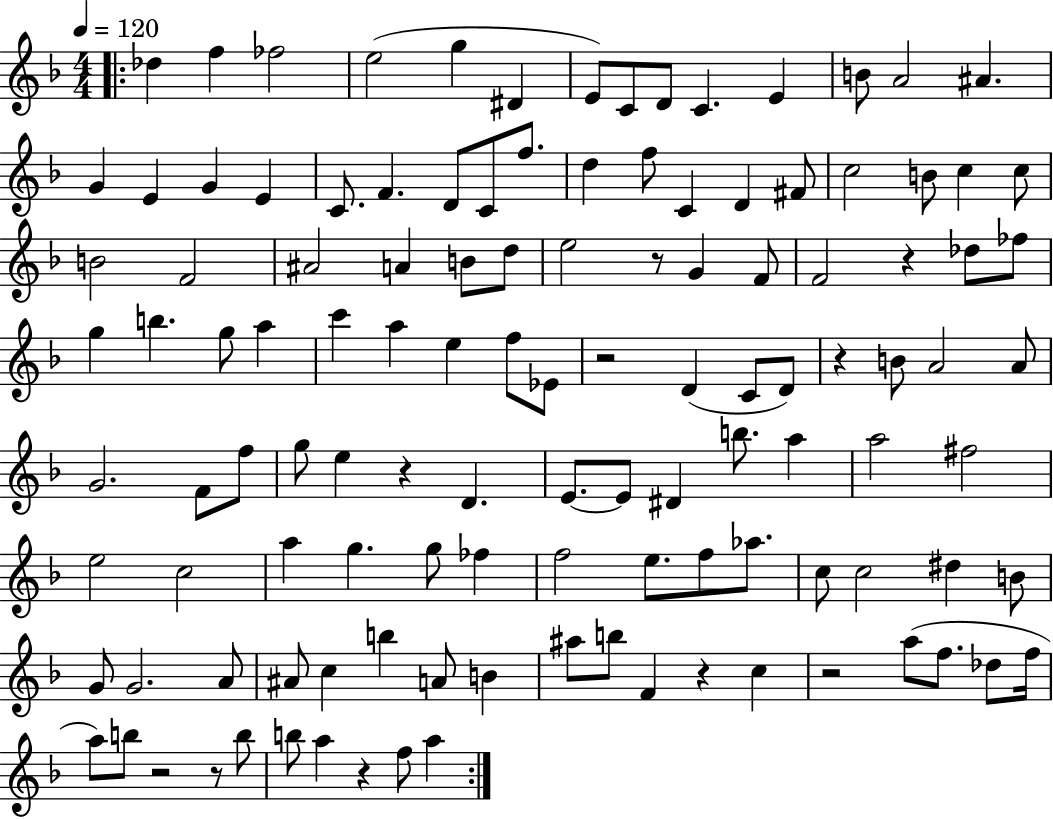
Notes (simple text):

Db5/q F5/q Fb5/h E5/h G5/q D#4/q E4/e C4/e D4/e C4/q. E4/q B4/e A4/h A#4/q. G4/q E4/q G4/q E4/q C4/e. F4/q. D4/e C4/e F5/e. D5/q F5/e C4/q D4/q F#4/e C5/h B4/e C5/q C5/e B4/h F4/h A#4/h A4/q B4/e D5/e E5/h R/e G4/q F4/e F4/h R/q Db5/e Fb5/e G5/q B5/q. G5/e A5/q C6/q A5/q E5/q F5/e Eb4/e R/h D4/q C4/e D4/e R/q B4/e A4/h A4/e G4/h. F4/e F5/e G5/e E5/q R/q D4/q. E4/e. E4/e D#4/q B5/e. A5/q A5/h F#5/h E5/h C5/h A5/q G5/q. G5/e Fb5/q F5/h E5/e. F5/e Ab5/e. C5/e C5/h D#5/q B4/e G4/e G4/h. A4/e A#4/e C5/q B5/q A4/e B4/q A#5/e B5/e F4/q R/q C5/q R/h A5/e F5/e. Db5/e F5/s A5/e B5/e R/h R/e B5/e B5/e A5/q R/q F5/e A5/q